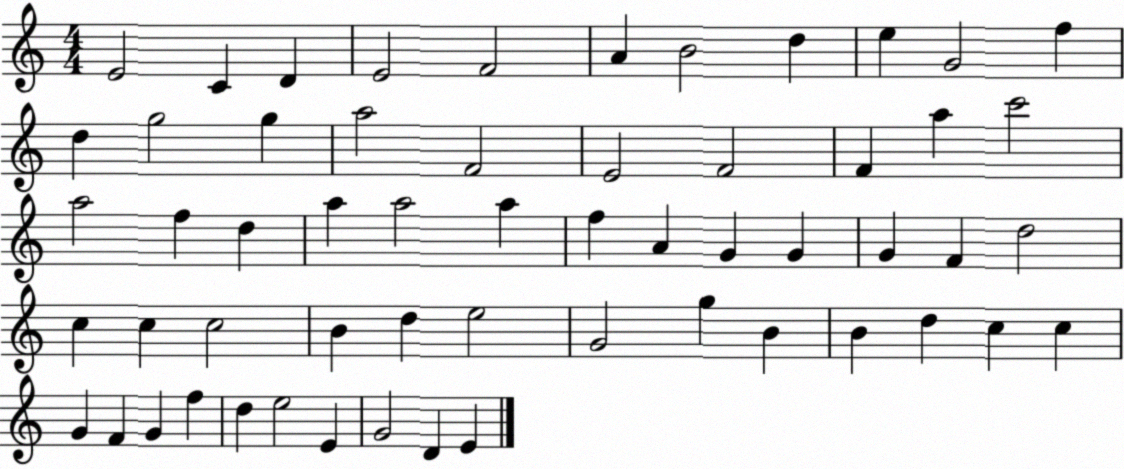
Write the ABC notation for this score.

X:1
T:
M:4/4
L:1/8
K:C
E4 C2 D2 | E4 F4 | A2 B4 d2 | e2 G4 f2 |
d2 g4 g2 | a4 F4 | E4 F4 | F2 a2 c'4 |
a4 f2 d2 | a2 a4 a2 | f2 A2 G2 G2 | G2 F2 d4 |
c2 c2 c4 | B2 d2 e4 | G4 g2 B2 | B2 d2 c2 c2 |
G2 F2 G2 f2 | d2 e4 E2 | G4 D2 E2 |]